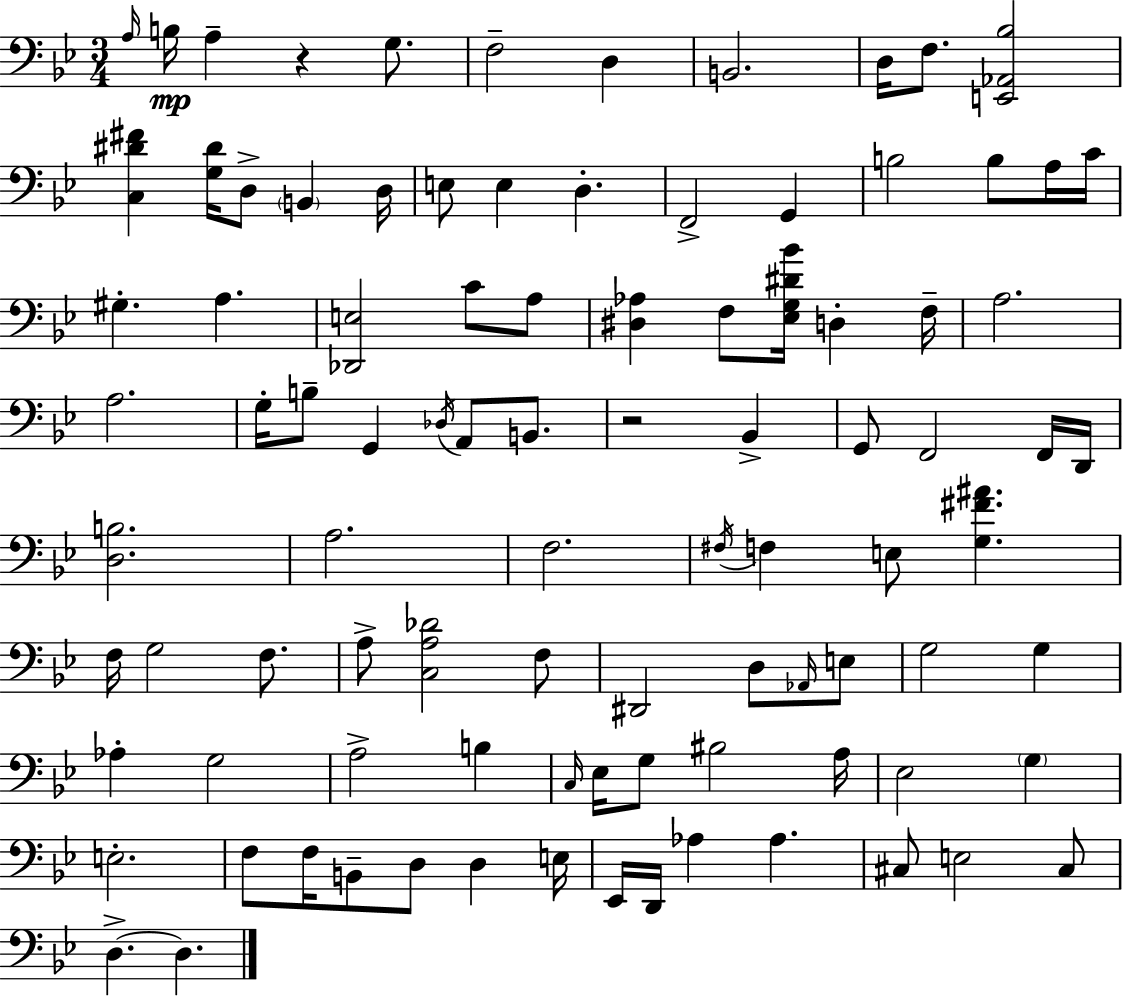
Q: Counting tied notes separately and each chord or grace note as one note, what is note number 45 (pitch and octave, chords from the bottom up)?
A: F2